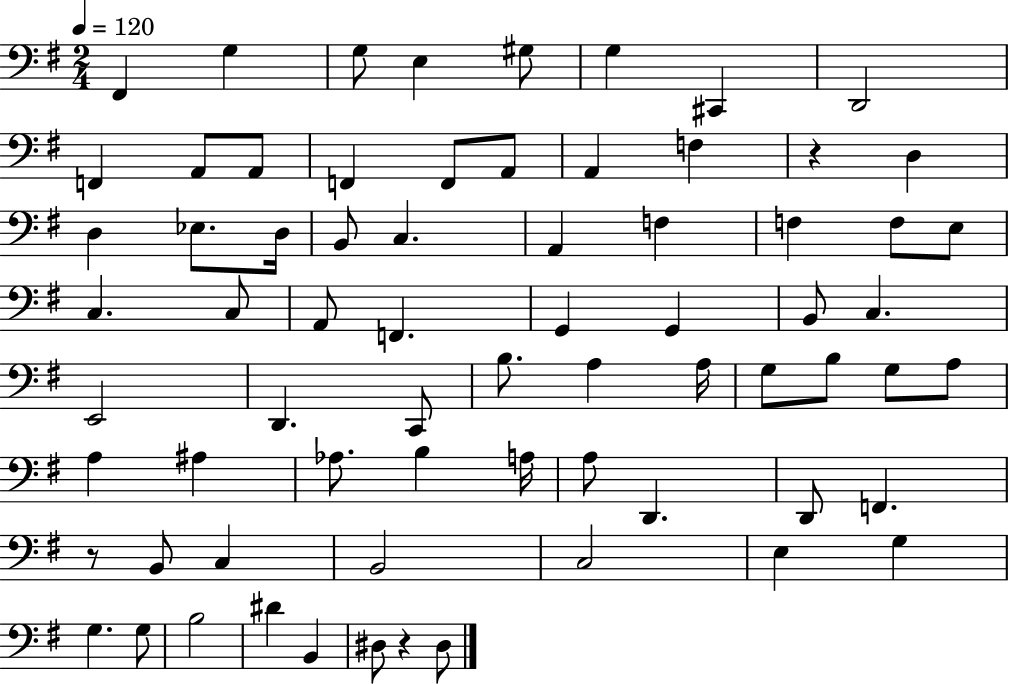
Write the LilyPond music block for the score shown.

{
  \clef bass
  \numericTimeSignature
  \time 2/4
  \key g \major
  \tempo 4 = 120
  fis,4 g4 | g8 e4 gis8 | g4 cis,4 | d,2 | \break f,4 a,8 a,8 | f,4 f,8 a,8 | a,4 f4 | r4 d4 | \break d4 ees8. d16 | b,8 c4. | a,4 f4 | f4 f8 e8 | \break c4. c8 | a,8 f,4. | g,4 g,4 | b,8 c4. | \break e,2 | d,4. c,8 | b8. a4 a16 | g8 b8 g8 a8 | \break a4 ais4 | aes8. b4 a16 | a8 d,4. | d,8 f,4. | \break r8 b,8 c4 | b,2 | c2 | e4 g4 | \break g4. g8 | b2 | dis'4 b,4 | dis8 r4 dis8 | \break \bar "|."
}